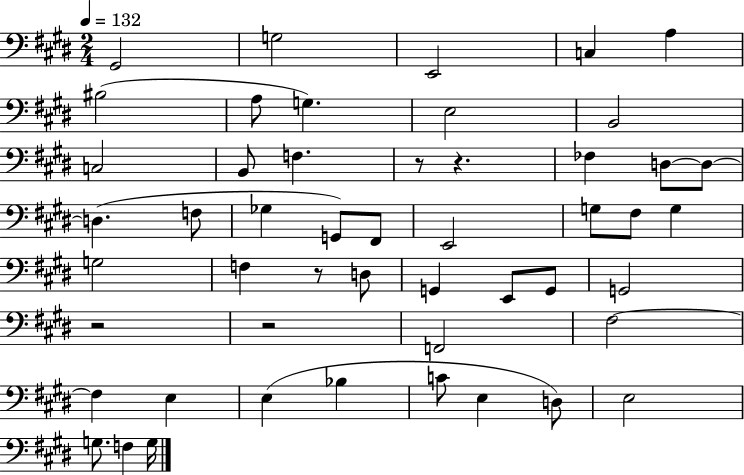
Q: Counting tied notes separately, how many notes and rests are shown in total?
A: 50